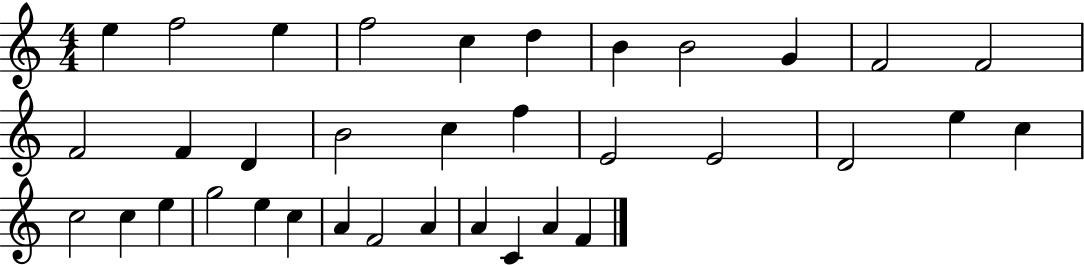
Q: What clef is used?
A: treble